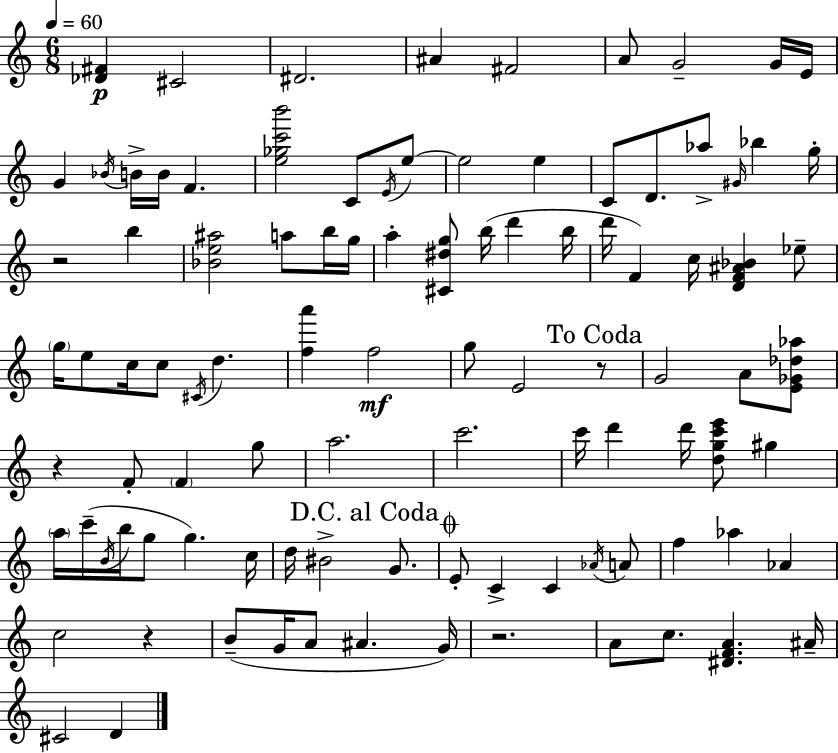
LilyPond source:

{
  \clef treble
  \numericTimeSignature
  \time 6/8
  \key a \minor
  \tempo 4 = 60
  <des' fis'>4\p cis'2 | dis'2. | ais'4 fis'2 | a'8 g'2-- g'16 e'16 | \break g'4 \acciaccatura { bes'16 } b'16-> b'16 f'4. | <e'' ges'' c''' b'''>2 c'8 \acciaccatura { e'16 } e''8~ | e''2 e''4 | c'8 d'8. aes''8-> \grace { gis'16 } bes''4 g''16-. | \break r2 b''4 | <bes' e'' ais''>2 a''8 b''16 g''16 | a''4-. <cis' dis'' g''>8 b''16( d'''4 b''16 | d'''16 f'4) c''16 <d' f' ais' bes'>4 ees''8-- | \break \parenthesize g''16 e''8 c''16 c''8 \acciaccatura { cis'16 } d''4. | <f'' a'''>4 f''2\mf | g''8 e'2 r8 | \once \override Score.RehearsalMark.break-visibility = #begin-of-line-invisible \once \override Score.RehearsalMark.self-alignment-X = #RIGHT \mark "To Coda" g'2 a'8 <e' ges' des'' aes''>8 | \break r4 f'8-. \parenthesize f'4 g''8 | a''2. | c'''2. | c'''16 d'''4 d'''16 <d'' g'' c''' e'''>8 gis''4 | \break \parenthesize a''16 c'''16--( \acciaccatura { b'16 } b''16 g''8 g''4.) c''16 | d''16 bis'2-> g'8. | \once \override Score.RehearsalMark.break-visibility = #begin-of-line-invisible \once \override Score.RehearsalMark.self-alignment-X = #RIGHT \mark "D.C. al Coda" <>^\markup { \musicglyph "scripts.coda" } e'8-. c'4-> c'4 \acciaccatura { aes'16 } a'8 | f''4 aes''4 aes'4 | \break c''2 r4 | b'8--( g'16 a'8 ais'4. g'16) | r2. | a'8 c''8. <dis' f' a'>4. ais'16-- | \break cis'2 d'4 | \bar "|."
}